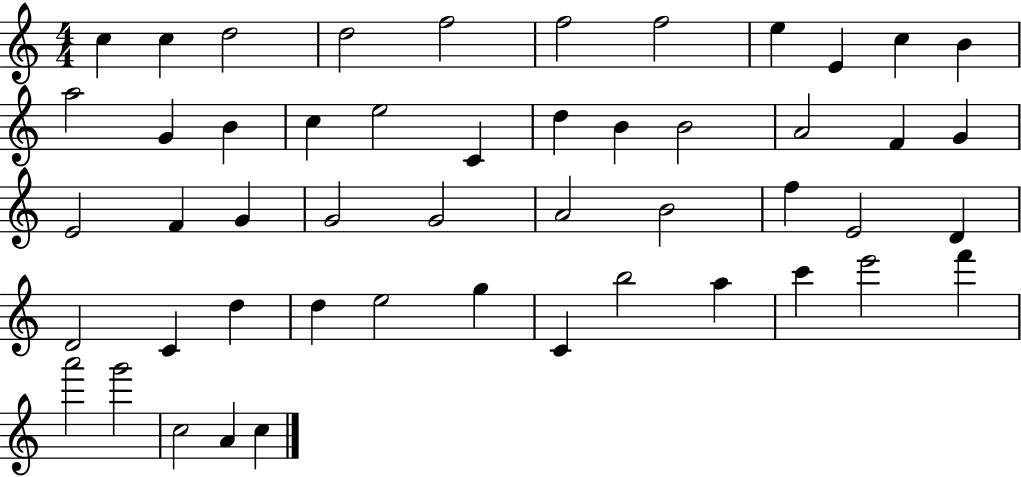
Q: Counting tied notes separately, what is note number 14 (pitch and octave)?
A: B4